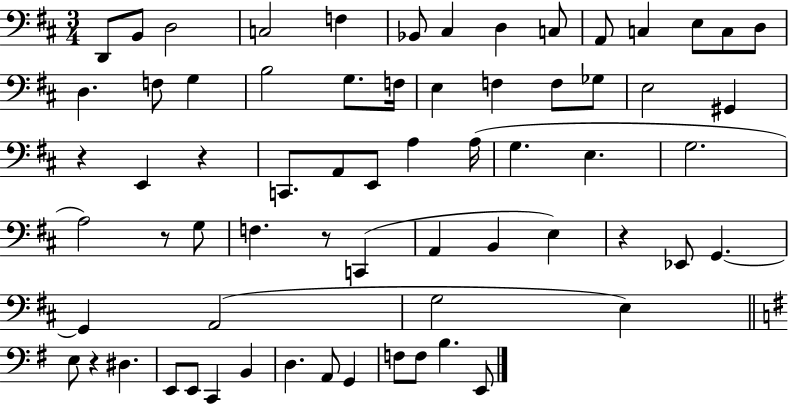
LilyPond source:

{
  \clef bass
  \numericTimeSignature
  \time 3/4
  \key d \major
  d,8 b,8 d2 | c2 f4 | bes,8 cis4 d4 c8 | a,8 c4 e8 c8 d8 | \break d4. f8 g4 | b2 g8. f16 | e4 f4 f8 ges8 | e2 gis,4 | \break r4 e,4 r4 | c,8. a,8 e,8 a4 a16( | g4. e4. | g2. | \break a2) r8 g8 | f4. r8 c,4( | a,4 b,4 e4) | r4 ees,8 g,4.~ | \break g,4 a,2( | g2 e4) | \bar "||" \break \key g \major e8 r4 dis4. | e,8 e,8 c,4 b,4 | d4. a,8 g,4 | f8 f8 b4. e,8 | \break \bar "|."
}